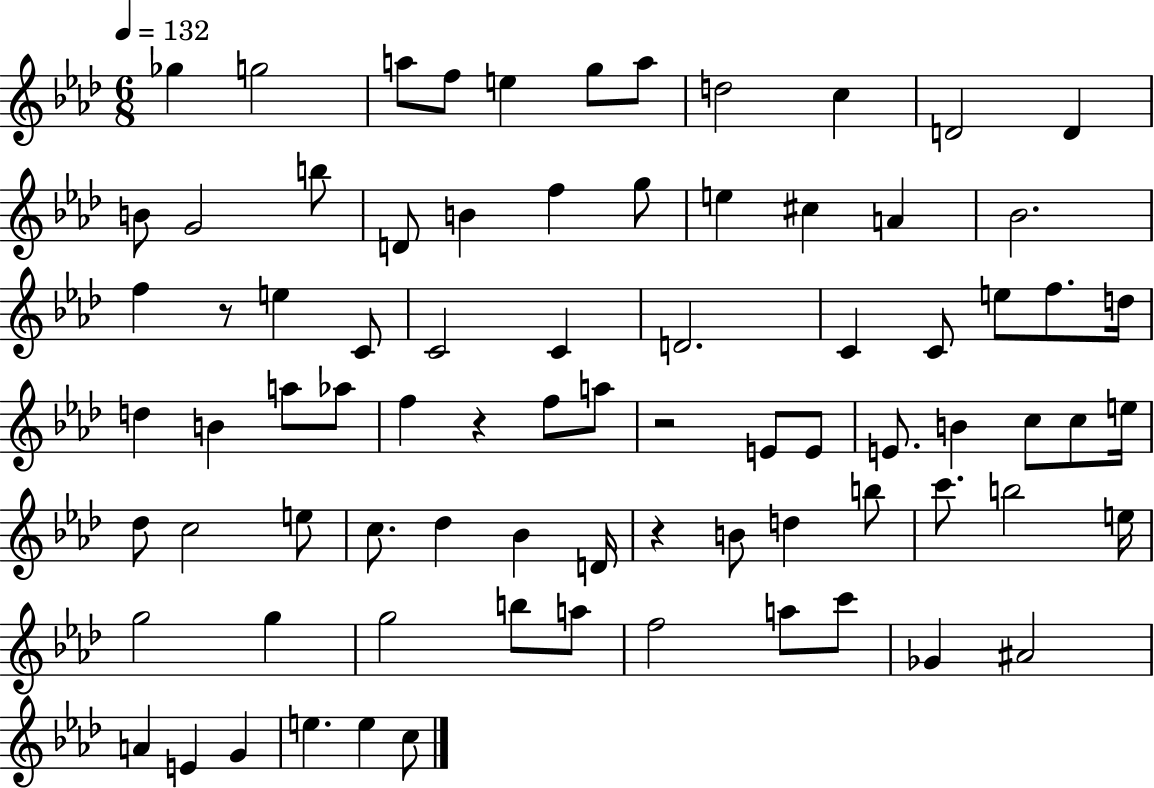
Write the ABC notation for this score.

X:1
T:
M:6/8
L:1/8
Q:1/4=132
K:Ab
_g2 =g4 | =a f =e2 g =a | =d4 c2 | =D4 =D2 |
=B G4 =b | =D =B2 f2 g | =e2 ^c2 =A2 | B6 |
f2 z =e2 C | C4 C2 | =D6 | C2 C =e f3/2 =d/2 |
=d2 =B2 =a _a | f2 z2 f =a | z4 =E =E | =E3/2 =B2 c c =e/2 |
d c4 =e | c3/2 d2 B2 =D/2 | z2 =B =d2 =b | c'3/2 =b4 =e/2 |
g4 g2 | g4 =b =a | f4 =a c' | _G2 ^A4 |
=A2 =E2 G2 | =e3 =e2 c |]